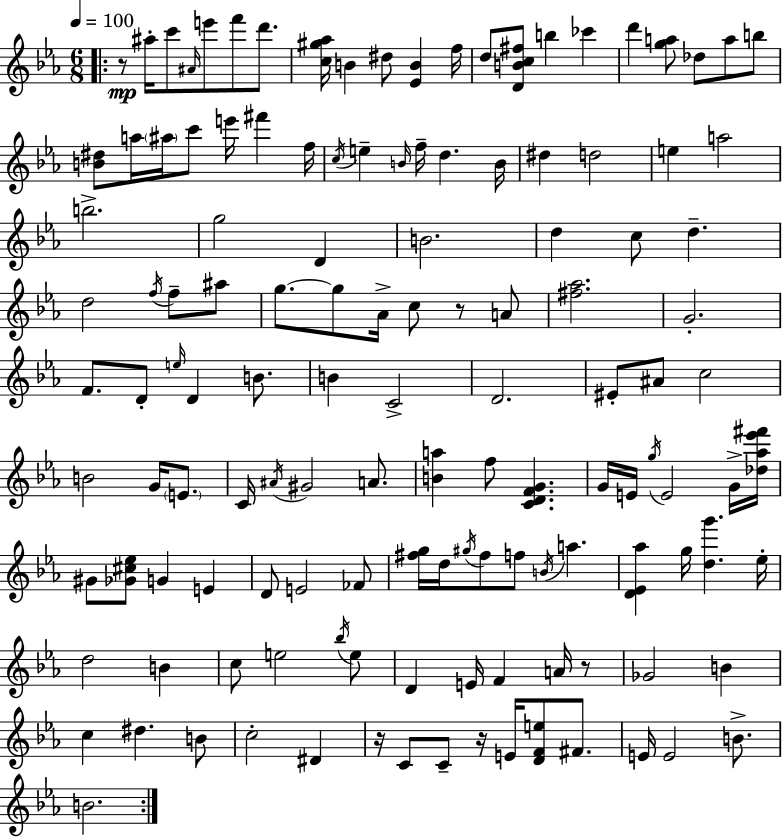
{
  \clef treble
  \numericTimeSignature
  \time 6/8
  \key c \minor
  \tempo 4 = 100
  \repeat volta 2 { \bar ".|:" r8\mp ais''16-. c'''8 \grace { ais'16 } e'''8 f'''8 d'''8. | <c'' gis'' aes''>16 b'4 dis''8 <ees' b'>4 f''16 | d''8 <d' b' c'' fis''>8 b''4 ces'''4 | d'''4 <g'' a''>8 des''8 a''8 b''8 | \break <b' dis''>8 a''16 \parenthesize ais''16 c'''8 e'''16 fis'''4 f''16 | \acciaccatura { c''16 } e''4-- \grace { b'16 } f''16-- d''4. b'16 | dis''4 d''2 | e''4 a''2 | \break b''2.-> | g''2 d'4 | b'2. | d''4 c''8 d''4.-- | \break d''2 \acciaccatura { f''16 } f''8-- ais''8 | g''8.~ g''8 aes'16-> c''8 r8 a'8 | <fis'' aes''>2. | g'2.-. | \break f'8. d'8-. \grace { e''16 } d'4 b'8. | b'4 c'2-> | d'2. | eis'8-. ais'8 c''2 | \break b'2 g'16 \parenthesize e'8. | c'16 \acciaccatura { ais'16 } gis'2 a'8. | <b' a''>4 f''8 <c' d' f' g'>4. | g'16 e'16 \acciaccatura { g''16 } e'2 g'16-> <des'' aes'' ees''' fis'''>16 | \break gis'8 <ges' cis'' ees''>8 g'4 e'4 | d'8 e'2 fes'8 | <fis'' g''>16 d''16 \acciaccatura { gis''16 } fis''8 f''8 \acciaccatura { b'16 } a''4. | <d' ees' aes''>4 g''16 <d'' g'''>4. ees''16-. | \break d''2 b'4 | c''8 e''2 \acciaccatura { bes''16 } e''8 | d'4 e'16 f'4 a'16 r8 | ges'2 b'4 | \break c''4 dis''4. b'8 | c''2-. dis'4 | r16 c'8 c'8-- r16 e'16 <d' f' e''>8 fis'8. | e'16 e'2 b'8.-> | \break b'2. | }
}